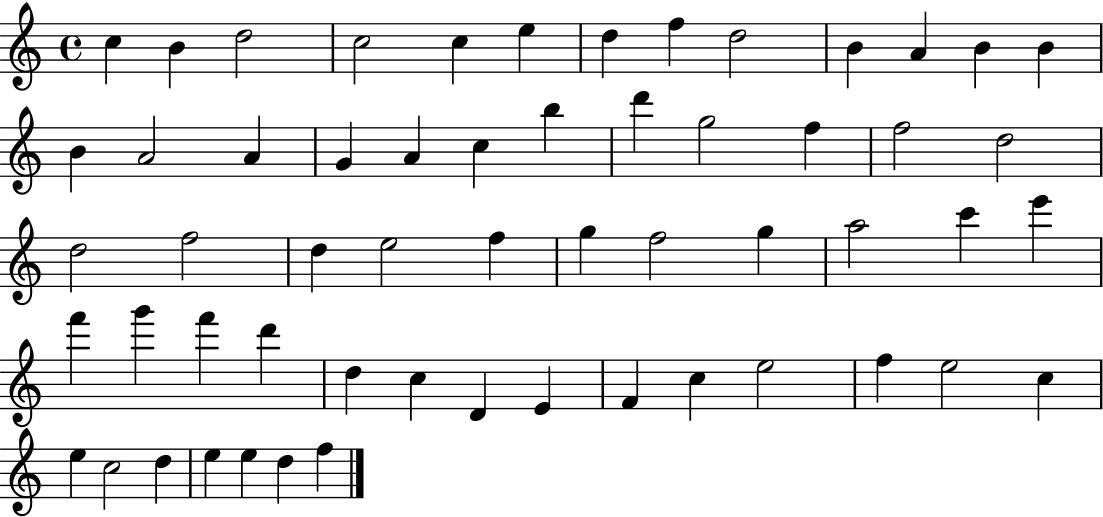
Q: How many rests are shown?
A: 0